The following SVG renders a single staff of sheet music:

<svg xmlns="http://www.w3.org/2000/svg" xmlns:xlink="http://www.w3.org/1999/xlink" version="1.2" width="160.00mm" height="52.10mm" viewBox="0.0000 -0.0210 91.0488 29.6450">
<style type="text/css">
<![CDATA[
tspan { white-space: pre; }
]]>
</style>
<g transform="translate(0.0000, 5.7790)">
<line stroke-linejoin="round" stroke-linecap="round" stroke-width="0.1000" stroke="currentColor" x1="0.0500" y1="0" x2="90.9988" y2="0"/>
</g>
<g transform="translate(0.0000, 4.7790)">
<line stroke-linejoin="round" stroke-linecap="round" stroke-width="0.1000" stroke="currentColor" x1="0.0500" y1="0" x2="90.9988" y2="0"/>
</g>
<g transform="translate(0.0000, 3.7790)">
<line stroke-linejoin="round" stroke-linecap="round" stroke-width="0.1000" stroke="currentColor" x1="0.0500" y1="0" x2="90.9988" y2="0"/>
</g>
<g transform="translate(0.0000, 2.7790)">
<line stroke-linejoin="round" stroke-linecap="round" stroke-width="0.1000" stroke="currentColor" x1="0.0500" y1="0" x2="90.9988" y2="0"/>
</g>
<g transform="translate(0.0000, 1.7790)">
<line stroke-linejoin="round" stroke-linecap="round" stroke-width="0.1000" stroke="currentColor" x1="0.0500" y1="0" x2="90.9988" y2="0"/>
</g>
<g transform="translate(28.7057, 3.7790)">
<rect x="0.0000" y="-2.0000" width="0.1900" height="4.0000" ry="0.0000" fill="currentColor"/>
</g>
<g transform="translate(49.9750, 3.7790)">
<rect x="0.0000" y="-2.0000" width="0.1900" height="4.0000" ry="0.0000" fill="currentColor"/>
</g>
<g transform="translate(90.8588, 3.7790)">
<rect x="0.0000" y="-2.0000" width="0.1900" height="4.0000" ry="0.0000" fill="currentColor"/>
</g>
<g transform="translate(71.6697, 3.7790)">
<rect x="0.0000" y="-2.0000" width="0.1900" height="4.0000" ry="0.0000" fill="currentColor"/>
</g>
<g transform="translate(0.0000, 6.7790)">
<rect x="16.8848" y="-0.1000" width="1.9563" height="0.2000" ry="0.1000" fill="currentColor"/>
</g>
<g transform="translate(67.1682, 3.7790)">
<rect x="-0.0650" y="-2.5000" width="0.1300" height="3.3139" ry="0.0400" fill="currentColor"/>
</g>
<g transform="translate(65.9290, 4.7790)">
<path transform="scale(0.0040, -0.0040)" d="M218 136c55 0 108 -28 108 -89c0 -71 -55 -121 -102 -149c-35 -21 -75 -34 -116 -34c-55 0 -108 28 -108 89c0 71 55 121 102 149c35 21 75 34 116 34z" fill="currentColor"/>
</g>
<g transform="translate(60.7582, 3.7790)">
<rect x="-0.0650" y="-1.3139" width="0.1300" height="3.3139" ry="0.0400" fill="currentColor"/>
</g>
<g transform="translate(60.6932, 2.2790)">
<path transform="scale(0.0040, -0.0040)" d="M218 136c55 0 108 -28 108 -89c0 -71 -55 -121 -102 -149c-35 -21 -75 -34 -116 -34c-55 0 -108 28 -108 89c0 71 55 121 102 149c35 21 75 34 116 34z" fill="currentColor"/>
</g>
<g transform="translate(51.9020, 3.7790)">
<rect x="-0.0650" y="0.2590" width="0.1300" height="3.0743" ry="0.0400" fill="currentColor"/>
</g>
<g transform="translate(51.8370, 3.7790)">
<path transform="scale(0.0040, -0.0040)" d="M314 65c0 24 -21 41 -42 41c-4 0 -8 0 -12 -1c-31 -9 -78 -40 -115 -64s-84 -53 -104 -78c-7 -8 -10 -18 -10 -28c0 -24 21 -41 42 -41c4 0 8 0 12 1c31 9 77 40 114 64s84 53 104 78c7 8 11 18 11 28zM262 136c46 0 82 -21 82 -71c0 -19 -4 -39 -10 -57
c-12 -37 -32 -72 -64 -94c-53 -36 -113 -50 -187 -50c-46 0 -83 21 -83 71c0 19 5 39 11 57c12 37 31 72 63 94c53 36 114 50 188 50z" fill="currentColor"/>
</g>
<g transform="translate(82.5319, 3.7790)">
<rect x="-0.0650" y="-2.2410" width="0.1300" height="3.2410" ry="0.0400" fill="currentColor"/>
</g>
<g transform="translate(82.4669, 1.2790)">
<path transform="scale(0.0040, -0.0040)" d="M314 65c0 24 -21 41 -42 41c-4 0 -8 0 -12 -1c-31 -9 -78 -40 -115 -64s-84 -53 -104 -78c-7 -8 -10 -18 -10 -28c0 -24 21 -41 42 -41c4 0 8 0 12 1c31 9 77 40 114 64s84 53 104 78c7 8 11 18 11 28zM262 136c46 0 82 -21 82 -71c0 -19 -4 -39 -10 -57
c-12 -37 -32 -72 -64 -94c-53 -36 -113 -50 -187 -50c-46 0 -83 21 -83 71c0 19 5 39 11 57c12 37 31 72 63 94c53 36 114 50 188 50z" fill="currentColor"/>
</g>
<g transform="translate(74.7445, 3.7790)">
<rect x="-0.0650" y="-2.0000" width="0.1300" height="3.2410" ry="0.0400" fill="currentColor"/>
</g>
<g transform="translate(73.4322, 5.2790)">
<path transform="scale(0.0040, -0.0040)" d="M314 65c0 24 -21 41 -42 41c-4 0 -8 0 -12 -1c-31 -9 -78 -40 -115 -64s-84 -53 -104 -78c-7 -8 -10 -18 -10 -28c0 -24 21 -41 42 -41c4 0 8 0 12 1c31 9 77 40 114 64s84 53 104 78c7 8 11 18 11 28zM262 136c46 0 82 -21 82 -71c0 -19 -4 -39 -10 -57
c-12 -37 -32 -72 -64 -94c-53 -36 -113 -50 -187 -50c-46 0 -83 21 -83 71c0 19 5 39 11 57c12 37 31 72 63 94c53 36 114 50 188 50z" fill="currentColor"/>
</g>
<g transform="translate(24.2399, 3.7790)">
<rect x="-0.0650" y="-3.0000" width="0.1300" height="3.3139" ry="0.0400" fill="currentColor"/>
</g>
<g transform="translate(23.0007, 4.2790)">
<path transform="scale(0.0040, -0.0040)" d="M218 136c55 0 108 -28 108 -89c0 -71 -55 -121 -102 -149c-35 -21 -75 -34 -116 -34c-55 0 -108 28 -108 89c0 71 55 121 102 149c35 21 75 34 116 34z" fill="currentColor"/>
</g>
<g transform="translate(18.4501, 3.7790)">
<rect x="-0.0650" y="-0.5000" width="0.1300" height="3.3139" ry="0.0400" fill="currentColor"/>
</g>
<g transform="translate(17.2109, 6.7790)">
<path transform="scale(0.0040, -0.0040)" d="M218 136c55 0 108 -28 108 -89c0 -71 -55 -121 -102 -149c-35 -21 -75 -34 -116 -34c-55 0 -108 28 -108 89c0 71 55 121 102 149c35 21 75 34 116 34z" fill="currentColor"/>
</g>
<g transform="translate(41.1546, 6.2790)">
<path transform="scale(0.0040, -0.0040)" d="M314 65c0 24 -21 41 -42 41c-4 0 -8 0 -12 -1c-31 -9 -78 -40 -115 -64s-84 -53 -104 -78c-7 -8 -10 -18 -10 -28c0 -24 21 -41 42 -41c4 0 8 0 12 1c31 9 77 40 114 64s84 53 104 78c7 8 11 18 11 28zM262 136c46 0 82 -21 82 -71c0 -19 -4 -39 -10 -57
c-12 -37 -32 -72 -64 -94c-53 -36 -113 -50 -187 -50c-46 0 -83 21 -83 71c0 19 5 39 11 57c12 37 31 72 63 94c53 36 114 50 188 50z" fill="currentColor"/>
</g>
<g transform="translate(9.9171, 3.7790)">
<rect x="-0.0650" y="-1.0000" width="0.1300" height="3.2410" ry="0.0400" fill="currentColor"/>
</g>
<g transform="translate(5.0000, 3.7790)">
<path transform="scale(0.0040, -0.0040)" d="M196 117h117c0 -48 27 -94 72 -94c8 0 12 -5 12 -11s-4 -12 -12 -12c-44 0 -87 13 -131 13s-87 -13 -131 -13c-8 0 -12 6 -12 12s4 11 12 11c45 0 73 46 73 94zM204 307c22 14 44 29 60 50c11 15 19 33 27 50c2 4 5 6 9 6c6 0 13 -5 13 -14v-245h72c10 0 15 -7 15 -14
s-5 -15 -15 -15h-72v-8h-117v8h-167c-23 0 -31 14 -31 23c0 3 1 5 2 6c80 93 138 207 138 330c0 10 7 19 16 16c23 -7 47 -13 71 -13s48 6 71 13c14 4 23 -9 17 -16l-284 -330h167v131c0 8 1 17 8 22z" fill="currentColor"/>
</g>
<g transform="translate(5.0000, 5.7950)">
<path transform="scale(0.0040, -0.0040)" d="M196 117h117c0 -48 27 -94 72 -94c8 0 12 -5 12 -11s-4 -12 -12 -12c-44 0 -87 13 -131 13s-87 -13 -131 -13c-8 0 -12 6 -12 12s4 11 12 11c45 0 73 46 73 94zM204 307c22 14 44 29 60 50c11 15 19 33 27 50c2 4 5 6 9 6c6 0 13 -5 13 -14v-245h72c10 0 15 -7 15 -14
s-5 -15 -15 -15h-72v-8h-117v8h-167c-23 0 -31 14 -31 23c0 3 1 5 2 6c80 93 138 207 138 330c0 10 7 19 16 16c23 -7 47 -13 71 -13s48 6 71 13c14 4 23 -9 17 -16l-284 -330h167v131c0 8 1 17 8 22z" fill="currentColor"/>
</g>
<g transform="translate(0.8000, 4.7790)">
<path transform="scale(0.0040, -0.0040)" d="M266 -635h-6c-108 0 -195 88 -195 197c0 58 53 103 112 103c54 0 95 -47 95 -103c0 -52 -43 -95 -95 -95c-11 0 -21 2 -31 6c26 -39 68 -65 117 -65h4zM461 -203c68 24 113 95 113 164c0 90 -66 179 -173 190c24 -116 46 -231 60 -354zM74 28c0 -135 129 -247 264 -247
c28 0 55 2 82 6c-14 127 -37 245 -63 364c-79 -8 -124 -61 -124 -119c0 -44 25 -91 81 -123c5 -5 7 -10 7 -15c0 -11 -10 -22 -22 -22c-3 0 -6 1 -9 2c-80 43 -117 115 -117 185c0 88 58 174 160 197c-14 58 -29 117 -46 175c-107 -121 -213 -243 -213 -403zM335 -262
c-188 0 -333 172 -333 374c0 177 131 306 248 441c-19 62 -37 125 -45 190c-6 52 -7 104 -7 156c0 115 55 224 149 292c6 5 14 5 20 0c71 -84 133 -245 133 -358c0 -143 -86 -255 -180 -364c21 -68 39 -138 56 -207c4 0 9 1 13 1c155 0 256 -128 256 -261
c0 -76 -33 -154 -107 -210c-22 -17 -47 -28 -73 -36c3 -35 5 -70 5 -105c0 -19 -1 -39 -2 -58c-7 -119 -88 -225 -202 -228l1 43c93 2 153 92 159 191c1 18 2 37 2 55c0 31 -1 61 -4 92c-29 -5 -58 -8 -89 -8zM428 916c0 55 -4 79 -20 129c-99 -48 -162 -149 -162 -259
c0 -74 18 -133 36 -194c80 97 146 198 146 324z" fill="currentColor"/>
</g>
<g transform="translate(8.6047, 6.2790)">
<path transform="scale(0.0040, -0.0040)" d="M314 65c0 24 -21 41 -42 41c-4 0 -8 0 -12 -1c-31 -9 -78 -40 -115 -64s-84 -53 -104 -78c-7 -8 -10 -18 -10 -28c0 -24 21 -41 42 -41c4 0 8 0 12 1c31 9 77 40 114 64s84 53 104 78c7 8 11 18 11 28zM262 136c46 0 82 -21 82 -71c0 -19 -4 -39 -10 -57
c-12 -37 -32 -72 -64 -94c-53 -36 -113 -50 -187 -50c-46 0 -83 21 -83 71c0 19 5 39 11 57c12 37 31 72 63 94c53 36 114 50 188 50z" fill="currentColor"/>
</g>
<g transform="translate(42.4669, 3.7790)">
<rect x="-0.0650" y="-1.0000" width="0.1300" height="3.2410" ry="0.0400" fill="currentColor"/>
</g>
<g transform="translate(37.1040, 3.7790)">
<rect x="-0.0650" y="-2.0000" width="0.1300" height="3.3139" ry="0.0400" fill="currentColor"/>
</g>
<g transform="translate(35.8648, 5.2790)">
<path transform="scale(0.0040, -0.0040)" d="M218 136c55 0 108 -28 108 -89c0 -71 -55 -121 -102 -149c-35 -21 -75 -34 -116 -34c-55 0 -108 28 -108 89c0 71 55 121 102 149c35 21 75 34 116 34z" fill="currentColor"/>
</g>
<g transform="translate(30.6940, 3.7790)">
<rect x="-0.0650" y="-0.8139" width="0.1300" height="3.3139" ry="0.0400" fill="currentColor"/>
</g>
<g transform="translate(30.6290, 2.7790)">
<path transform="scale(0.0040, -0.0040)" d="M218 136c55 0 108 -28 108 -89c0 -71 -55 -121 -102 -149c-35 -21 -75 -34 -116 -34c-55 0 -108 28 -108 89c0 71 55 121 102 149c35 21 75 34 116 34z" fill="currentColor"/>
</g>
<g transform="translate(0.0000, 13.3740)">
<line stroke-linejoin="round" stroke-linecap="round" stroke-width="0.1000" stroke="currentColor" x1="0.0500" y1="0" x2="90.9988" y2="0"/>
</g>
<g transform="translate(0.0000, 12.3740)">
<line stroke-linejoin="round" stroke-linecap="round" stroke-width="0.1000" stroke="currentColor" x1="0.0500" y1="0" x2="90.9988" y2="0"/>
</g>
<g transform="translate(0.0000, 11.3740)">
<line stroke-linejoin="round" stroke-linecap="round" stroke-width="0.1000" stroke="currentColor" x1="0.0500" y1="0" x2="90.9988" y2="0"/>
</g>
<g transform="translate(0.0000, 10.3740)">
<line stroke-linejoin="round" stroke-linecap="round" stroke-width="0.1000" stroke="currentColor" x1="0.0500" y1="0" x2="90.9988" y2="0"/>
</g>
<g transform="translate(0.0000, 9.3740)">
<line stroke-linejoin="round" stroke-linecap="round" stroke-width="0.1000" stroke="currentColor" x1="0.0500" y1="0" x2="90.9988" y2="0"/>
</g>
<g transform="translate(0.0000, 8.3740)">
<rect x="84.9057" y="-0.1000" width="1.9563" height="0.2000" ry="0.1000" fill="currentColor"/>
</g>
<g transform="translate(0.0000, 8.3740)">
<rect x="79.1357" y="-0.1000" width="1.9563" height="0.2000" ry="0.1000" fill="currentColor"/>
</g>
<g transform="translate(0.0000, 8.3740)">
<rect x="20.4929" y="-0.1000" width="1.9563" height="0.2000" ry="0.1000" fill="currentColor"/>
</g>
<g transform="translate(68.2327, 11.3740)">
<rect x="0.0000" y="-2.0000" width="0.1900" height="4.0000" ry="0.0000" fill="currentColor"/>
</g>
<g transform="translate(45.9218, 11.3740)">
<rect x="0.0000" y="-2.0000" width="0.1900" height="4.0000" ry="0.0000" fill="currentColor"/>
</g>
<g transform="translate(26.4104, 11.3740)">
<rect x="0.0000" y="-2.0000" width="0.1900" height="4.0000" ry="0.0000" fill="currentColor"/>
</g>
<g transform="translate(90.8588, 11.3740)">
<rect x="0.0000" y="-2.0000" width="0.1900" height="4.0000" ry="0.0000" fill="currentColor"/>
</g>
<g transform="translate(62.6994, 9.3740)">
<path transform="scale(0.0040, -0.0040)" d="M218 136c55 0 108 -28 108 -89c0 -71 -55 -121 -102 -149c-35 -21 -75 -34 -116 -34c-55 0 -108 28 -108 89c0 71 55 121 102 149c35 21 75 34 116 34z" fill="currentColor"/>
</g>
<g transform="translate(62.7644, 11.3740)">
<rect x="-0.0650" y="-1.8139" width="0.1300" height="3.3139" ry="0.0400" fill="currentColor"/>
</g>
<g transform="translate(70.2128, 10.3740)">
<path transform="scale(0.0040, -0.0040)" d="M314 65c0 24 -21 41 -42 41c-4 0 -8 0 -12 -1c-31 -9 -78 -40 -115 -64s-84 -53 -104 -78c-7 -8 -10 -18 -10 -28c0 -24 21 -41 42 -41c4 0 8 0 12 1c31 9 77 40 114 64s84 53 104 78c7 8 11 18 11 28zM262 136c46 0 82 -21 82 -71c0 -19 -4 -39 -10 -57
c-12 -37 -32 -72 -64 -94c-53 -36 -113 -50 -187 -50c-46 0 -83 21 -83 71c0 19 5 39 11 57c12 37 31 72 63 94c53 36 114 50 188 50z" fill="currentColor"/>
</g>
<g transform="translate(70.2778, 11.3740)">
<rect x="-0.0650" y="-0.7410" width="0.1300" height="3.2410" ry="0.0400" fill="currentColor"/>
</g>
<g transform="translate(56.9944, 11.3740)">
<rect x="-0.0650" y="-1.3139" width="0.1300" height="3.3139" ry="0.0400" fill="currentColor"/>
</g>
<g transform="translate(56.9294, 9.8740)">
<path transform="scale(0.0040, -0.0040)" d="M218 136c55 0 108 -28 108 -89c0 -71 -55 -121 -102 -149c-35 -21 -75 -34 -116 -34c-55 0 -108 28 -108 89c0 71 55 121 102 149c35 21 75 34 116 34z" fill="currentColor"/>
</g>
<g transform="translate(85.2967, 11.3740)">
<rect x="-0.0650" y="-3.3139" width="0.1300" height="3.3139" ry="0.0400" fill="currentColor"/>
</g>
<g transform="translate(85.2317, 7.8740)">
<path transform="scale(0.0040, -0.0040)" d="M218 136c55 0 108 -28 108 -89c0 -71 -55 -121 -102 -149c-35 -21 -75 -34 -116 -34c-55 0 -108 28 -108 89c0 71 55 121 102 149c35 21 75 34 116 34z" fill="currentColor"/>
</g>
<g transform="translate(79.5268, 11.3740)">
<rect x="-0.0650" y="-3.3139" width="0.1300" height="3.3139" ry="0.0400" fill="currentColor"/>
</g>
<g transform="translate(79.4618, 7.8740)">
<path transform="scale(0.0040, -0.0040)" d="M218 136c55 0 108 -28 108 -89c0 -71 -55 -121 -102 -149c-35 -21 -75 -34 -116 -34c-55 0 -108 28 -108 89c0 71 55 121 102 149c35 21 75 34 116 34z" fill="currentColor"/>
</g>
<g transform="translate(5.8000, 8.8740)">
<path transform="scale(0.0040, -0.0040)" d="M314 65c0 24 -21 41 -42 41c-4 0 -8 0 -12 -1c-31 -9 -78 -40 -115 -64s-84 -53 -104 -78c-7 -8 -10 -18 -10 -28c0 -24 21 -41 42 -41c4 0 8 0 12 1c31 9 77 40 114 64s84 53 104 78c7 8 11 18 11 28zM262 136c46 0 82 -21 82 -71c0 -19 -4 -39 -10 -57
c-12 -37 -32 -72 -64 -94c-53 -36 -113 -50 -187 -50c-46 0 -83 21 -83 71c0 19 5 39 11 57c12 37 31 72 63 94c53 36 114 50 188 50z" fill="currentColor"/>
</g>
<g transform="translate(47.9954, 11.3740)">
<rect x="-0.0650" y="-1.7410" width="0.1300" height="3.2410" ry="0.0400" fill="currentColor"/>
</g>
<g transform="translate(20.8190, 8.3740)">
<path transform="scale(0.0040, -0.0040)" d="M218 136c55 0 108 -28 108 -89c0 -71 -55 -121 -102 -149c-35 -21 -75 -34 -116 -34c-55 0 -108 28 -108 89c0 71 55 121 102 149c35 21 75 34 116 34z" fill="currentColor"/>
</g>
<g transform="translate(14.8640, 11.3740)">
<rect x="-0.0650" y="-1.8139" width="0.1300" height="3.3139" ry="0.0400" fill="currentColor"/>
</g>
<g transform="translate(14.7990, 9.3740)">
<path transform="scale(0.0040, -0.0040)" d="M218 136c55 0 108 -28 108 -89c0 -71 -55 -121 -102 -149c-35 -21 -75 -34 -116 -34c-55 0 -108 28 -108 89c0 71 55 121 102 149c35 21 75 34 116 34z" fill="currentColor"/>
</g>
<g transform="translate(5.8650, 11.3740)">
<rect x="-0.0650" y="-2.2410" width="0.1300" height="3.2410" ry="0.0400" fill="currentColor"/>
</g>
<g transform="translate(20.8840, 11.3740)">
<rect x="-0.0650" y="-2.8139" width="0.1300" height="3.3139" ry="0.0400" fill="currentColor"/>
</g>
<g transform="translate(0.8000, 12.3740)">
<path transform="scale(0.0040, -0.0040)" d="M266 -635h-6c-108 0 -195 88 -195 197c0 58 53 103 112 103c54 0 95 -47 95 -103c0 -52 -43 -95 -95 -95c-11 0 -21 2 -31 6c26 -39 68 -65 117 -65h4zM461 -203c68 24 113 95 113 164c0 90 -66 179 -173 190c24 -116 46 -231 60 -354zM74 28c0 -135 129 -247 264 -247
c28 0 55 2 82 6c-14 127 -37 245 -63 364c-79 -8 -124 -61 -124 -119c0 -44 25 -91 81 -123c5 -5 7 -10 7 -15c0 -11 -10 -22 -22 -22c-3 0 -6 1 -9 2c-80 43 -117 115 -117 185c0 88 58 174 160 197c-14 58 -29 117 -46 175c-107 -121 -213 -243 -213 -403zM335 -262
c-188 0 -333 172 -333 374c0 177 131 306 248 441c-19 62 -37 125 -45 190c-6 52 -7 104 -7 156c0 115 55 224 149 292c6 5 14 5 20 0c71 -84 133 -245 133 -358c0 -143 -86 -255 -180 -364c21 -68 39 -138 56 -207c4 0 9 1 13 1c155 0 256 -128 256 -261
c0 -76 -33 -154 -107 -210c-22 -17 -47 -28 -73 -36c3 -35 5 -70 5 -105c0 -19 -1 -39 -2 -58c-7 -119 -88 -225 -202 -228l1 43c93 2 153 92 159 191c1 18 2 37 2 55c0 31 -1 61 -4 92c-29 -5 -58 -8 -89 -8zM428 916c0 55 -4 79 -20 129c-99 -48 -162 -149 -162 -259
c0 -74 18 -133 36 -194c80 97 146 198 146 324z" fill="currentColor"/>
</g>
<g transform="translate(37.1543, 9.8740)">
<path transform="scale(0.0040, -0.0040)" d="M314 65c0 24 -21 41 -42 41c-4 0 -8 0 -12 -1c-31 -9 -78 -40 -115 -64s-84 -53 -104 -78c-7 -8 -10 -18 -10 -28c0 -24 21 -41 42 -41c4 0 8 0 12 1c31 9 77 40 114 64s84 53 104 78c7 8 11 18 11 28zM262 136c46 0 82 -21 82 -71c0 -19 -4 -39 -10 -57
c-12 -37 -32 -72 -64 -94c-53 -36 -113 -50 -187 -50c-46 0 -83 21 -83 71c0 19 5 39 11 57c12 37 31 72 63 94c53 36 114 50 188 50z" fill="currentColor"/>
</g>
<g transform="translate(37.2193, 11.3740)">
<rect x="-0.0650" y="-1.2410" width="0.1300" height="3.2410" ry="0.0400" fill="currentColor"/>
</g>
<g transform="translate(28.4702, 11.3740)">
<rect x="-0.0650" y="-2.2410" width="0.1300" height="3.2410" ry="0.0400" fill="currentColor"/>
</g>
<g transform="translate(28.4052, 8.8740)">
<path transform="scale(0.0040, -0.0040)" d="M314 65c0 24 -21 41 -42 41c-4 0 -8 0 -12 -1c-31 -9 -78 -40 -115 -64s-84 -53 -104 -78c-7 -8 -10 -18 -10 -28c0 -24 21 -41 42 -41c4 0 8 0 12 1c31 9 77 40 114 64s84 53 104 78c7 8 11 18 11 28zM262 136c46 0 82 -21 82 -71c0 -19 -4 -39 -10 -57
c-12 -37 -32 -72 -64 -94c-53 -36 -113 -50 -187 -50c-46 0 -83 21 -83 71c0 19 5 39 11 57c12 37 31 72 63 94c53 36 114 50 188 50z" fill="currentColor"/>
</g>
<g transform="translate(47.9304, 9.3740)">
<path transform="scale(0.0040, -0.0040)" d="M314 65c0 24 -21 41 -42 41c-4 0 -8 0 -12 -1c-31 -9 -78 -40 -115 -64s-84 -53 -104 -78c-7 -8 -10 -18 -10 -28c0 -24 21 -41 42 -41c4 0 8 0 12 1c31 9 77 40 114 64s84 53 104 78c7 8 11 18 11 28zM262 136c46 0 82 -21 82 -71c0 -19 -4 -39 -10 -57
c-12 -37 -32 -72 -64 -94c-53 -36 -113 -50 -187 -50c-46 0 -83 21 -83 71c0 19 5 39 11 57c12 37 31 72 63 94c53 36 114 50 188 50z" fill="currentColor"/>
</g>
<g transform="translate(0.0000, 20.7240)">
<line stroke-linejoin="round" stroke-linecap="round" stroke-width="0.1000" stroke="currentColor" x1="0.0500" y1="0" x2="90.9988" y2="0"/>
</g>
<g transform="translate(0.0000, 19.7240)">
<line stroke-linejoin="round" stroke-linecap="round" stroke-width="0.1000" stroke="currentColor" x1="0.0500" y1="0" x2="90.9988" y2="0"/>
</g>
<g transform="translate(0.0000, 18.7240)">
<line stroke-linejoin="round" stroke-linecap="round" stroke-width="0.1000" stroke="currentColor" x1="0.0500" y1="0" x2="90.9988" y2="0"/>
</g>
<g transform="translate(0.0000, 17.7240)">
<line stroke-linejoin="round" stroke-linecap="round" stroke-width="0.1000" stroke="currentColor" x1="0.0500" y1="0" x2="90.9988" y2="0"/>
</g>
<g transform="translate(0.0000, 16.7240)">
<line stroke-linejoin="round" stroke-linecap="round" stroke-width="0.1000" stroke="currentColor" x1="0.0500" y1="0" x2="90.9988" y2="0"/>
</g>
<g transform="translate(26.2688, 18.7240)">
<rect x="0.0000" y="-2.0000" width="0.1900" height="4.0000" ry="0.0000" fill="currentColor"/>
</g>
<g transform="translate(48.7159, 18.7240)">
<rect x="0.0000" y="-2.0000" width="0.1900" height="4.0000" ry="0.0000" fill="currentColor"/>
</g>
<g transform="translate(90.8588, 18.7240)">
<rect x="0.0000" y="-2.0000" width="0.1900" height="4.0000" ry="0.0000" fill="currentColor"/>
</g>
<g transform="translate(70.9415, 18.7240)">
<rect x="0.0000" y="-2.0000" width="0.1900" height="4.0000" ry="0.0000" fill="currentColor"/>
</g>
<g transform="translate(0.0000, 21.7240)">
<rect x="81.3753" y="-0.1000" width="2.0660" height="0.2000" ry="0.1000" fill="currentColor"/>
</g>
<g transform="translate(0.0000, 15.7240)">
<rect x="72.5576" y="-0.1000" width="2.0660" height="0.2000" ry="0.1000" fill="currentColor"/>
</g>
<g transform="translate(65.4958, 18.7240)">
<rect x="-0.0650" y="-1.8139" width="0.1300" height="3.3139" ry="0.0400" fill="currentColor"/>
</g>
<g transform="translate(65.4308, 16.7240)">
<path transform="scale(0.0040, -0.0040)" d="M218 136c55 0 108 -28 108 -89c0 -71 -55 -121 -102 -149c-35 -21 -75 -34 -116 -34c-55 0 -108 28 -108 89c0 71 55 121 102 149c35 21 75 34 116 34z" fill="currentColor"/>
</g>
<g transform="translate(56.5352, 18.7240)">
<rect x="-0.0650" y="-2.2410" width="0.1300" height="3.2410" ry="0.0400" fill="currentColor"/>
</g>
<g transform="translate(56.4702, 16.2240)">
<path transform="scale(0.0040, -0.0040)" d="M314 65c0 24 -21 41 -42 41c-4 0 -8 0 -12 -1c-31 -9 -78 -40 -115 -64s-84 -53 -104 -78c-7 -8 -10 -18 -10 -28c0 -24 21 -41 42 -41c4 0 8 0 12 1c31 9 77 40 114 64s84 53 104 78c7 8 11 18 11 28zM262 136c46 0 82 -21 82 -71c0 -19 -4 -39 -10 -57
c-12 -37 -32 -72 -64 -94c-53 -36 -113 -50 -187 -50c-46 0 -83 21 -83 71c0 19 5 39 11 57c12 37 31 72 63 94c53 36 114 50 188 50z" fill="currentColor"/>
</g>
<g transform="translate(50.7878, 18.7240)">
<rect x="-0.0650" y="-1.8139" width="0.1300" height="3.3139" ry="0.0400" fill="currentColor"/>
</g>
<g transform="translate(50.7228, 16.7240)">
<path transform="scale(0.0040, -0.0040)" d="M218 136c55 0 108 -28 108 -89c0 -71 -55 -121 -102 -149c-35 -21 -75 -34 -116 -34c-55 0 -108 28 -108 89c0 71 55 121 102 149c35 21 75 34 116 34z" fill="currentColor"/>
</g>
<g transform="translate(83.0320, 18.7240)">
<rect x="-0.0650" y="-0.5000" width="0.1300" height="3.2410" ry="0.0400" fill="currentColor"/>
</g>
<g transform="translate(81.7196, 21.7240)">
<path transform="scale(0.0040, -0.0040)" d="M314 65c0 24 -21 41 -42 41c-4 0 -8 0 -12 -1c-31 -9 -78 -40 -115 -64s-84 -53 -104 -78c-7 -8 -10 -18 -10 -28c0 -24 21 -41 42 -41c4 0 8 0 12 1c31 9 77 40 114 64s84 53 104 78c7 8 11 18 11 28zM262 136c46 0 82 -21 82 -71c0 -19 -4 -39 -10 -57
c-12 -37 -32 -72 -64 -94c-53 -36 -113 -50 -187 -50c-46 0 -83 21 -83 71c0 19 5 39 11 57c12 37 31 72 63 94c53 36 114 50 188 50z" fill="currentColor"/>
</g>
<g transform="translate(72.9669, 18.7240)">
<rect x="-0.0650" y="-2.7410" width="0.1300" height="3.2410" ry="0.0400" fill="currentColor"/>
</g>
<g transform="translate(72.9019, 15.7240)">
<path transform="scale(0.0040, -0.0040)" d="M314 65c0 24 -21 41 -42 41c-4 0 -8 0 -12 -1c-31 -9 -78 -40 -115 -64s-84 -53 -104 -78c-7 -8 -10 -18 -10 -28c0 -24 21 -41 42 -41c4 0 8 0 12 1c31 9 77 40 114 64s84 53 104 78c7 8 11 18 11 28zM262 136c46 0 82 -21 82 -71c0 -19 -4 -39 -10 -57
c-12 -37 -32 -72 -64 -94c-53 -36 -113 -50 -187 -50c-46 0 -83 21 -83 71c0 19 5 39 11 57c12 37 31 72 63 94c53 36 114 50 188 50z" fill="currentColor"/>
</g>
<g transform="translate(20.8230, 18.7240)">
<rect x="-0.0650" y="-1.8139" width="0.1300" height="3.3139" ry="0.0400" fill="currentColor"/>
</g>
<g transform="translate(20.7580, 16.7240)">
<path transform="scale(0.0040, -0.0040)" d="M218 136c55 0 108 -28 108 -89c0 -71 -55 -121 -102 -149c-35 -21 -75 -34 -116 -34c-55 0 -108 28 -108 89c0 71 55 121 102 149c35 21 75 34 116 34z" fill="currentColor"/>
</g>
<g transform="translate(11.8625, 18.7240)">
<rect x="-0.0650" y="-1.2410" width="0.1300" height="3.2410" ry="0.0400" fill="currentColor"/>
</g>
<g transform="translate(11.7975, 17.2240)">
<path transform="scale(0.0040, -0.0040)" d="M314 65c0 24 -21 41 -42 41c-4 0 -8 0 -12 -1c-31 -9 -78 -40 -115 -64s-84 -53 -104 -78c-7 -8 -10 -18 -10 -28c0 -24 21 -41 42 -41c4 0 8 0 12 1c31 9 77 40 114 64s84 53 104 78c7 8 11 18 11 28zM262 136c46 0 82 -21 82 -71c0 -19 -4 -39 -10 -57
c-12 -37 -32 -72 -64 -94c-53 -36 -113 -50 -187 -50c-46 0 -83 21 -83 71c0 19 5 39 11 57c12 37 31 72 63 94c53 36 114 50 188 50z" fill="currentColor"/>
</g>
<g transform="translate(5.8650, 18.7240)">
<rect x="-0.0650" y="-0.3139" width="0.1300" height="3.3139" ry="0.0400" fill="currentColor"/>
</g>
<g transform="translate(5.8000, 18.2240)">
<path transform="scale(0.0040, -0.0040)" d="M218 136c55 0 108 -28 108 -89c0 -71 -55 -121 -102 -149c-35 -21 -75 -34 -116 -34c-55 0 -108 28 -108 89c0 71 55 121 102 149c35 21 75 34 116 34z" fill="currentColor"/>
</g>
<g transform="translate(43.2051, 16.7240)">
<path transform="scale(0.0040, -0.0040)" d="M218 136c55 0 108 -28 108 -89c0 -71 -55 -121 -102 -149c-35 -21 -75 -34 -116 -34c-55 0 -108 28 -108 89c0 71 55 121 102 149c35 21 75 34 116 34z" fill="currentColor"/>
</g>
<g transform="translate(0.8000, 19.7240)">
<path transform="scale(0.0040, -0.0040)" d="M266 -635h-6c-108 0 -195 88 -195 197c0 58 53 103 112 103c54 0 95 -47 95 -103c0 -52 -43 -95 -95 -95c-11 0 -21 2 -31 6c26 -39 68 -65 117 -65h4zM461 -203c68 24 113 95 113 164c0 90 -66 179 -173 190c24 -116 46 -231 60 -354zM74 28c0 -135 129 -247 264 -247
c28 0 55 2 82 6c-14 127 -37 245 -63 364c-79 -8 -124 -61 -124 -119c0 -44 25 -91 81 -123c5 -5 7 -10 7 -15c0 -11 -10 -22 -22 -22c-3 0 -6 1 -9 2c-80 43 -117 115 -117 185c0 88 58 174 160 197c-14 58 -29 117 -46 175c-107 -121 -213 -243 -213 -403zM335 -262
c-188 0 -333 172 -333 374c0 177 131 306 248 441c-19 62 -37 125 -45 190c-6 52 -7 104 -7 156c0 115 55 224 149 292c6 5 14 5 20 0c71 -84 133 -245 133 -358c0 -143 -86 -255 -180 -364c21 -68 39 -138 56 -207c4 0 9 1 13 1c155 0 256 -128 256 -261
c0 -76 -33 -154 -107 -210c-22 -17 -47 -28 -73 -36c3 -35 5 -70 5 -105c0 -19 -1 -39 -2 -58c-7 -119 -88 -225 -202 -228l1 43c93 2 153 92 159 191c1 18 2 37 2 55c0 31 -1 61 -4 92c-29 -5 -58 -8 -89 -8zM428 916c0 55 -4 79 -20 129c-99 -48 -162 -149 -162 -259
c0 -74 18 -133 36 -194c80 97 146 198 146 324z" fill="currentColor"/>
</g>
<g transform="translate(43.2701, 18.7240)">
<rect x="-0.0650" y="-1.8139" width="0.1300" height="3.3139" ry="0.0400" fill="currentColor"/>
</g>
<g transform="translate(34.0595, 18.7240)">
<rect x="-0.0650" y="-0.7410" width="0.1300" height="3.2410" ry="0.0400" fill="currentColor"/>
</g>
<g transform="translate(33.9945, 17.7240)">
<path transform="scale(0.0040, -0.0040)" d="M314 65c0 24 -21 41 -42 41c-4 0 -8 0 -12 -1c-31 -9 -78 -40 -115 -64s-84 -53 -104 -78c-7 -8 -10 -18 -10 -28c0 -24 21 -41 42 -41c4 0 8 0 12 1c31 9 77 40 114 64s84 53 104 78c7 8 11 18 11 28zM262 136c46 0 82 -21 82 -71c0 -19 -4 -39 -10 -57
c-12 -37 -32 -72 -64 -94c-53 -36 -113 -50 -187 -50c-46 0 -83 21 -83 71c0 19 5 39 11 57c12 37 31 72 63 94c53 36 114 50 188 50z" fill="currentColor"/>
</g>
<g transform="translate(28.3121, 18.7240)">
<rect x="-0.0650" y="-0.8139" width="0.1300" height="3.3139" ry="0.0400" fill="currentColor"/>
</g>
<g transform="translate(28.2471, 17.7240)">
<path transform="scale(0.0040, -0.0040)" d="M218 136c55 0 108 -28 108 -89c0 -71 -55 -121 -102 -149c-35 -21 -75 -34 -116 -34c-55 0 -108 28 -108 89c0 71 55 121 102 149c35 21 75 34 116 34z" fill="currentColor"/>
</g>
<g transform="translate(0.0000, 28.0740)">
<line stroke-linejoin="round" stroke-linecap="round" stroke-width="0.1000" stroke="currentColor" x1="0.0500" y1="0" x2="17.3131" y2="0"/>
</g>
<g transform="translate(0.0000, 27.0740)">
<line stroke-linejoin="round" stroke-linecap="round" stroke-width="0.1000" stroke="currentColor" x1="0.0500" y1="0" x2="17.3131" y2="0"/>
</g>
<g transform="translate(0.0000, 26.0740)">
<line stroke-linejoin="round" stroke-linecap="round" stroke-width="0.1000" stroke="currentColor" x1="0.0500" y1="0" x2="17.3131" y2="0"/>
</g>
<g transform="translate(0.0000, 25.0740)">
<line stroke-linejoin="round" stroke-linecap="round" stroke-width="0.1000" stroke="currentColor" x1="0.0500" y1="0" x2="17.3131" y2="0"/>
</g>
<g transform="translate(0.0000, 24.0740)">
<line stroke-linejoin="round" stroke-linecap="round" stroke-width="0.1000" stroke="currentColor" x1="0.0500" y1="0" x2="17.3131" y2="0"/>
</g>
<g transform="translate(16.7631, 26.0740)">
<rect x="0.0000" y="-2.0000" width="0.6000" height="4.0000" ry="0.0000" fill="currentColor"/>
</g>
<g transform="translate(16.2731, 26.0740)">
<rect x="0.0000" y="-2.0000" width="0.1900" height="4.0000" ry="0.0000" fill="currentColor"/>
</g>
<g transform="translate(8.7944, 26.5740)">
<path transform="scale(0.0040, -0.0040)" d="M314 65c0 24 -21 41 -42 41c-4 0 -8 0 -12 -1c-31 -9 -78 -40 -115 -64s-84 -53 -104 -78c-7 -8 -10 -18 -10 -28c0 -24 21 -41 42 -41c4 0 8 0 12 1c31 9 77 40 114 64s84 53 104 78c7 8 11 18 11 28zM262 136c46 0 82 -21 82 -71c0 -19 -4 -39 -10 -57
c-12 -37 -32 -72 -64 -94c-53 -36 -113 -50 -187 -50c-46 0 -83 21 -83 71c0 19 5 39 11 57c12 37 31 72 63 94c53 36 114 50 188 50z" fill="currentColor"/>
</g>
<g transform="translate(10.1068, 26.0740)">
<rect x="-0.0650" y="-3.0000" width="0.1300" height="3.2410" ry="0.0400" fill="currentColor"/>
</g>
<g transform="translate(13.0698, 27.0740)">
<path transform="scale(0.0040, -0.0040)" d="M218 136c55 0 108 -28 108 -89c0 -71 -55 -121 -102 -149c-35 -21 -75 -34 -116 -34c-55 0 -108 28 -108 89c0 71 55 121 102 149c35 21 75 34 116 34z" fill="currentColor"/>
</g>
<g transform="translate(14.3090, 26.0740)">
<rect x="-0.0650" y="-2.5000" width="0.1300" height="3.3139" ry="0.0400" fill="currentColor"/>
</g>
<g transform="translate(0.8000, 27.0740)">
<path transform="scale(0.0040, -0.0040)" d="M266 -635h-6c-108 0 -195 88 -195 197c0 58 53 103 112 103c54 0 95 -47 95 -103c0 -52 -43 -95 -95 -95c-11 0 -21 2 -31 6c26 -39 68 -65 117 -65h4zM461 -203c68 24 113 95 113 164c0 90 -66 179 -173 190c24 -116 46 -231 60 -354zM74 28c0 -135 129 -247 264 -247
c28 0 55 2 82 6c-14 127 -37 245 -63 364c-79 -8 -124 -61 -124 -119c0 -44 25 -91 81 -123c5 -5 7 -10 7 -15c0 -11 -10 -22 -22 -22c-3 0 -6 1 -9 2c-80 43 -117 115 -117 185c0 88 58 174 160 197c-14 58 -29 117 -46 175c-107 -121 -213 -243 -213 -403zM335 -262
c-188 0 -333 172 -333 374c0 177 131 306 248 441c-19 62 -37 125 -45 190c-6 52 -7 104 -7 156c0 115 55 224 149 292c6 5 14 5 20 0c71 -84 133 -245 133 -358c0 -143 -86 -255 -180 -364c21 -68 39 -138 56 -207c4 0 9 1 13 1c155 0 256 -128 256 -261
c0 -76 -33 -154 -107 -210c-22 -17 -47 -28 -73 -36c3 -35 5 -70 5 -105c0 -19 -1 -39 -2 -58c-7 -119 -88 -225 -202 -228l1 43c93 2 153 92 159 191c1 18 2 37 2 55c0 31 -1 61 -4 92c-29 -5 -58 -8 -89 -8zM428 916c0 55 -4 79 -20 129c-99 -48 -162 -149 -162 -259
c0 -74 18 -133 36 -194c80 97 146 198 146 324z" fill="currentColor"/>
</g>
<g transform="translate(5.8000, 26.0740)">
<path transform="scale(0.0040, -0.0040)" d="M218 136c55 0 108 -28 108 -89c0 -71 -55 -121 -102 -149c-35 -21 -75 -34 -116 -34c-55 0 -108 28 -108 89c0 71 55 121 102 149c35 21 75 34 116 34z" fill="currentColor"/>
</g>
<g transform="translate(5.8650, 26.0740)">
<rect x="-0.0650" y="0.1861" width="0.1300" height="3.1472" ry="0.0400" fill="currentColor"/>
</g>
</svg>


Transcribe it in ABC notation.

X:1
T:
M:4/4
L:1/8
K:C
D4 C2 A2 | d2 F2 D4 | B4 e2 G2 | F4 g4 |
g4 f2 a2 | g4 e4 | f4 e2 f2 | d4 b2 b2 |
c2 e4 f2 | d2 d4 f2 | f2 g4 f2 | a4 C4 |
B2 A4 G2 |]